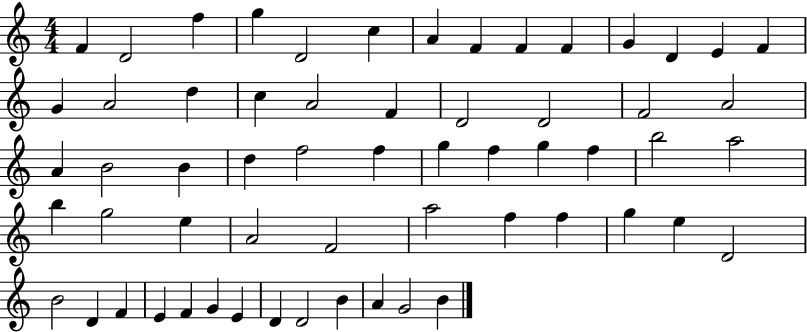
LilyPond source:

{
  \clef treble
  \numericTimeSignature
  \time 4/4
  \key c \major
  f'4 d'2 f''4 | g''4 d'2 c''4 | a'4 f'4 f'4 f'4 | g'4 d'4 e'4 f'4 | \break g'4 a'2 d''4 | c''4 a'2 f'4 | d'2 d'2 | f'2 a'2 | \break a'4 b'2 b'4 | d''4 f''2 f''4 | g''4 f''4 g''4 f''4 | b''2 a''2 | \break b''4 g''2 e''4 | a'2 f'2 | a''2 f''4 f''4 | g''4 e''4 d'2 | \break b'2 d'4 f'4 | e'4 f'4 g'4 e'4 | d'4 d'2 b'4 | a'4 g'2 b'4 | \break \bar "|."
}